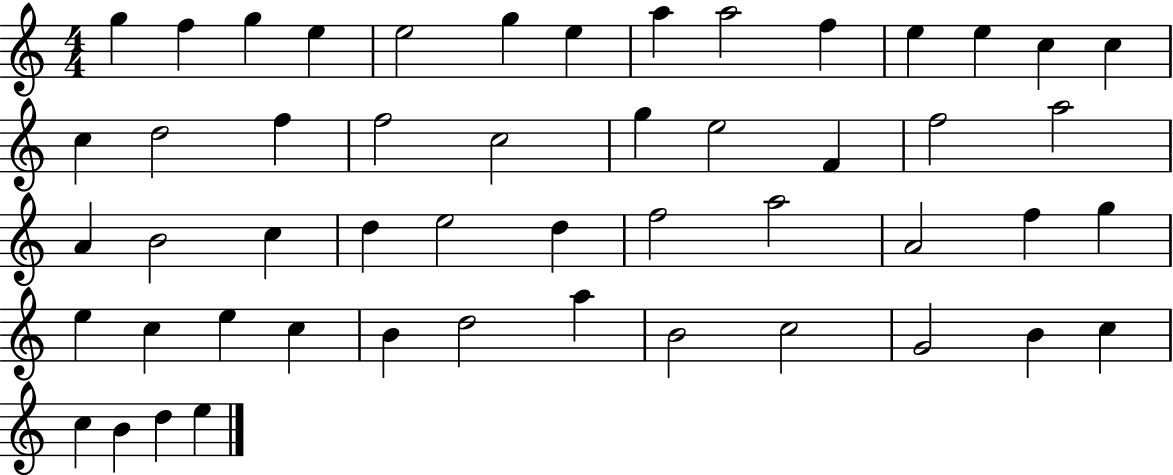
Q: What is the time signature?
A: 4/4